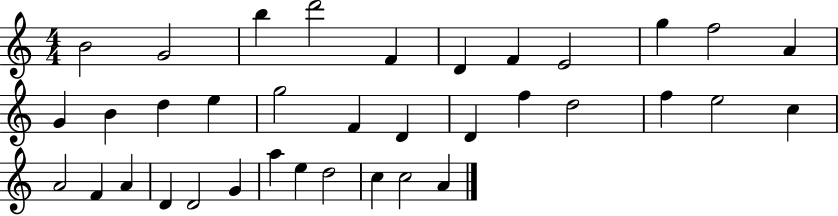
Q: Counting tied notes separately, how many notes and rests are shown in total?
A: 36